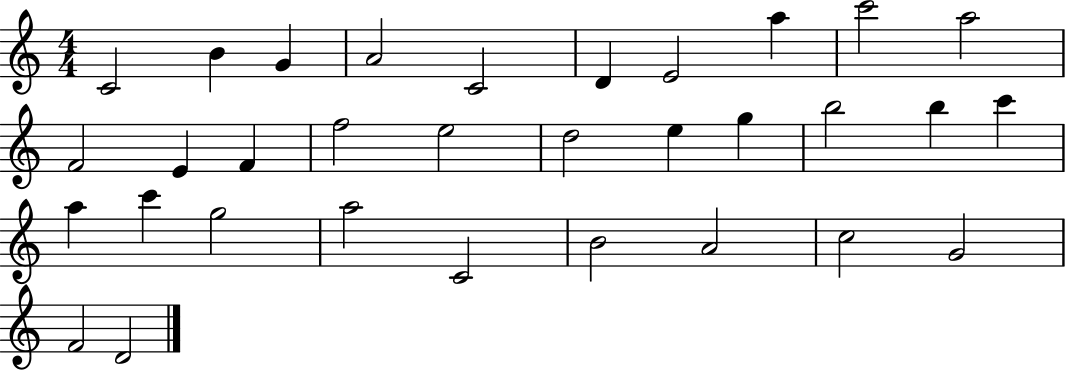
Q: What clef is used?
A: treble